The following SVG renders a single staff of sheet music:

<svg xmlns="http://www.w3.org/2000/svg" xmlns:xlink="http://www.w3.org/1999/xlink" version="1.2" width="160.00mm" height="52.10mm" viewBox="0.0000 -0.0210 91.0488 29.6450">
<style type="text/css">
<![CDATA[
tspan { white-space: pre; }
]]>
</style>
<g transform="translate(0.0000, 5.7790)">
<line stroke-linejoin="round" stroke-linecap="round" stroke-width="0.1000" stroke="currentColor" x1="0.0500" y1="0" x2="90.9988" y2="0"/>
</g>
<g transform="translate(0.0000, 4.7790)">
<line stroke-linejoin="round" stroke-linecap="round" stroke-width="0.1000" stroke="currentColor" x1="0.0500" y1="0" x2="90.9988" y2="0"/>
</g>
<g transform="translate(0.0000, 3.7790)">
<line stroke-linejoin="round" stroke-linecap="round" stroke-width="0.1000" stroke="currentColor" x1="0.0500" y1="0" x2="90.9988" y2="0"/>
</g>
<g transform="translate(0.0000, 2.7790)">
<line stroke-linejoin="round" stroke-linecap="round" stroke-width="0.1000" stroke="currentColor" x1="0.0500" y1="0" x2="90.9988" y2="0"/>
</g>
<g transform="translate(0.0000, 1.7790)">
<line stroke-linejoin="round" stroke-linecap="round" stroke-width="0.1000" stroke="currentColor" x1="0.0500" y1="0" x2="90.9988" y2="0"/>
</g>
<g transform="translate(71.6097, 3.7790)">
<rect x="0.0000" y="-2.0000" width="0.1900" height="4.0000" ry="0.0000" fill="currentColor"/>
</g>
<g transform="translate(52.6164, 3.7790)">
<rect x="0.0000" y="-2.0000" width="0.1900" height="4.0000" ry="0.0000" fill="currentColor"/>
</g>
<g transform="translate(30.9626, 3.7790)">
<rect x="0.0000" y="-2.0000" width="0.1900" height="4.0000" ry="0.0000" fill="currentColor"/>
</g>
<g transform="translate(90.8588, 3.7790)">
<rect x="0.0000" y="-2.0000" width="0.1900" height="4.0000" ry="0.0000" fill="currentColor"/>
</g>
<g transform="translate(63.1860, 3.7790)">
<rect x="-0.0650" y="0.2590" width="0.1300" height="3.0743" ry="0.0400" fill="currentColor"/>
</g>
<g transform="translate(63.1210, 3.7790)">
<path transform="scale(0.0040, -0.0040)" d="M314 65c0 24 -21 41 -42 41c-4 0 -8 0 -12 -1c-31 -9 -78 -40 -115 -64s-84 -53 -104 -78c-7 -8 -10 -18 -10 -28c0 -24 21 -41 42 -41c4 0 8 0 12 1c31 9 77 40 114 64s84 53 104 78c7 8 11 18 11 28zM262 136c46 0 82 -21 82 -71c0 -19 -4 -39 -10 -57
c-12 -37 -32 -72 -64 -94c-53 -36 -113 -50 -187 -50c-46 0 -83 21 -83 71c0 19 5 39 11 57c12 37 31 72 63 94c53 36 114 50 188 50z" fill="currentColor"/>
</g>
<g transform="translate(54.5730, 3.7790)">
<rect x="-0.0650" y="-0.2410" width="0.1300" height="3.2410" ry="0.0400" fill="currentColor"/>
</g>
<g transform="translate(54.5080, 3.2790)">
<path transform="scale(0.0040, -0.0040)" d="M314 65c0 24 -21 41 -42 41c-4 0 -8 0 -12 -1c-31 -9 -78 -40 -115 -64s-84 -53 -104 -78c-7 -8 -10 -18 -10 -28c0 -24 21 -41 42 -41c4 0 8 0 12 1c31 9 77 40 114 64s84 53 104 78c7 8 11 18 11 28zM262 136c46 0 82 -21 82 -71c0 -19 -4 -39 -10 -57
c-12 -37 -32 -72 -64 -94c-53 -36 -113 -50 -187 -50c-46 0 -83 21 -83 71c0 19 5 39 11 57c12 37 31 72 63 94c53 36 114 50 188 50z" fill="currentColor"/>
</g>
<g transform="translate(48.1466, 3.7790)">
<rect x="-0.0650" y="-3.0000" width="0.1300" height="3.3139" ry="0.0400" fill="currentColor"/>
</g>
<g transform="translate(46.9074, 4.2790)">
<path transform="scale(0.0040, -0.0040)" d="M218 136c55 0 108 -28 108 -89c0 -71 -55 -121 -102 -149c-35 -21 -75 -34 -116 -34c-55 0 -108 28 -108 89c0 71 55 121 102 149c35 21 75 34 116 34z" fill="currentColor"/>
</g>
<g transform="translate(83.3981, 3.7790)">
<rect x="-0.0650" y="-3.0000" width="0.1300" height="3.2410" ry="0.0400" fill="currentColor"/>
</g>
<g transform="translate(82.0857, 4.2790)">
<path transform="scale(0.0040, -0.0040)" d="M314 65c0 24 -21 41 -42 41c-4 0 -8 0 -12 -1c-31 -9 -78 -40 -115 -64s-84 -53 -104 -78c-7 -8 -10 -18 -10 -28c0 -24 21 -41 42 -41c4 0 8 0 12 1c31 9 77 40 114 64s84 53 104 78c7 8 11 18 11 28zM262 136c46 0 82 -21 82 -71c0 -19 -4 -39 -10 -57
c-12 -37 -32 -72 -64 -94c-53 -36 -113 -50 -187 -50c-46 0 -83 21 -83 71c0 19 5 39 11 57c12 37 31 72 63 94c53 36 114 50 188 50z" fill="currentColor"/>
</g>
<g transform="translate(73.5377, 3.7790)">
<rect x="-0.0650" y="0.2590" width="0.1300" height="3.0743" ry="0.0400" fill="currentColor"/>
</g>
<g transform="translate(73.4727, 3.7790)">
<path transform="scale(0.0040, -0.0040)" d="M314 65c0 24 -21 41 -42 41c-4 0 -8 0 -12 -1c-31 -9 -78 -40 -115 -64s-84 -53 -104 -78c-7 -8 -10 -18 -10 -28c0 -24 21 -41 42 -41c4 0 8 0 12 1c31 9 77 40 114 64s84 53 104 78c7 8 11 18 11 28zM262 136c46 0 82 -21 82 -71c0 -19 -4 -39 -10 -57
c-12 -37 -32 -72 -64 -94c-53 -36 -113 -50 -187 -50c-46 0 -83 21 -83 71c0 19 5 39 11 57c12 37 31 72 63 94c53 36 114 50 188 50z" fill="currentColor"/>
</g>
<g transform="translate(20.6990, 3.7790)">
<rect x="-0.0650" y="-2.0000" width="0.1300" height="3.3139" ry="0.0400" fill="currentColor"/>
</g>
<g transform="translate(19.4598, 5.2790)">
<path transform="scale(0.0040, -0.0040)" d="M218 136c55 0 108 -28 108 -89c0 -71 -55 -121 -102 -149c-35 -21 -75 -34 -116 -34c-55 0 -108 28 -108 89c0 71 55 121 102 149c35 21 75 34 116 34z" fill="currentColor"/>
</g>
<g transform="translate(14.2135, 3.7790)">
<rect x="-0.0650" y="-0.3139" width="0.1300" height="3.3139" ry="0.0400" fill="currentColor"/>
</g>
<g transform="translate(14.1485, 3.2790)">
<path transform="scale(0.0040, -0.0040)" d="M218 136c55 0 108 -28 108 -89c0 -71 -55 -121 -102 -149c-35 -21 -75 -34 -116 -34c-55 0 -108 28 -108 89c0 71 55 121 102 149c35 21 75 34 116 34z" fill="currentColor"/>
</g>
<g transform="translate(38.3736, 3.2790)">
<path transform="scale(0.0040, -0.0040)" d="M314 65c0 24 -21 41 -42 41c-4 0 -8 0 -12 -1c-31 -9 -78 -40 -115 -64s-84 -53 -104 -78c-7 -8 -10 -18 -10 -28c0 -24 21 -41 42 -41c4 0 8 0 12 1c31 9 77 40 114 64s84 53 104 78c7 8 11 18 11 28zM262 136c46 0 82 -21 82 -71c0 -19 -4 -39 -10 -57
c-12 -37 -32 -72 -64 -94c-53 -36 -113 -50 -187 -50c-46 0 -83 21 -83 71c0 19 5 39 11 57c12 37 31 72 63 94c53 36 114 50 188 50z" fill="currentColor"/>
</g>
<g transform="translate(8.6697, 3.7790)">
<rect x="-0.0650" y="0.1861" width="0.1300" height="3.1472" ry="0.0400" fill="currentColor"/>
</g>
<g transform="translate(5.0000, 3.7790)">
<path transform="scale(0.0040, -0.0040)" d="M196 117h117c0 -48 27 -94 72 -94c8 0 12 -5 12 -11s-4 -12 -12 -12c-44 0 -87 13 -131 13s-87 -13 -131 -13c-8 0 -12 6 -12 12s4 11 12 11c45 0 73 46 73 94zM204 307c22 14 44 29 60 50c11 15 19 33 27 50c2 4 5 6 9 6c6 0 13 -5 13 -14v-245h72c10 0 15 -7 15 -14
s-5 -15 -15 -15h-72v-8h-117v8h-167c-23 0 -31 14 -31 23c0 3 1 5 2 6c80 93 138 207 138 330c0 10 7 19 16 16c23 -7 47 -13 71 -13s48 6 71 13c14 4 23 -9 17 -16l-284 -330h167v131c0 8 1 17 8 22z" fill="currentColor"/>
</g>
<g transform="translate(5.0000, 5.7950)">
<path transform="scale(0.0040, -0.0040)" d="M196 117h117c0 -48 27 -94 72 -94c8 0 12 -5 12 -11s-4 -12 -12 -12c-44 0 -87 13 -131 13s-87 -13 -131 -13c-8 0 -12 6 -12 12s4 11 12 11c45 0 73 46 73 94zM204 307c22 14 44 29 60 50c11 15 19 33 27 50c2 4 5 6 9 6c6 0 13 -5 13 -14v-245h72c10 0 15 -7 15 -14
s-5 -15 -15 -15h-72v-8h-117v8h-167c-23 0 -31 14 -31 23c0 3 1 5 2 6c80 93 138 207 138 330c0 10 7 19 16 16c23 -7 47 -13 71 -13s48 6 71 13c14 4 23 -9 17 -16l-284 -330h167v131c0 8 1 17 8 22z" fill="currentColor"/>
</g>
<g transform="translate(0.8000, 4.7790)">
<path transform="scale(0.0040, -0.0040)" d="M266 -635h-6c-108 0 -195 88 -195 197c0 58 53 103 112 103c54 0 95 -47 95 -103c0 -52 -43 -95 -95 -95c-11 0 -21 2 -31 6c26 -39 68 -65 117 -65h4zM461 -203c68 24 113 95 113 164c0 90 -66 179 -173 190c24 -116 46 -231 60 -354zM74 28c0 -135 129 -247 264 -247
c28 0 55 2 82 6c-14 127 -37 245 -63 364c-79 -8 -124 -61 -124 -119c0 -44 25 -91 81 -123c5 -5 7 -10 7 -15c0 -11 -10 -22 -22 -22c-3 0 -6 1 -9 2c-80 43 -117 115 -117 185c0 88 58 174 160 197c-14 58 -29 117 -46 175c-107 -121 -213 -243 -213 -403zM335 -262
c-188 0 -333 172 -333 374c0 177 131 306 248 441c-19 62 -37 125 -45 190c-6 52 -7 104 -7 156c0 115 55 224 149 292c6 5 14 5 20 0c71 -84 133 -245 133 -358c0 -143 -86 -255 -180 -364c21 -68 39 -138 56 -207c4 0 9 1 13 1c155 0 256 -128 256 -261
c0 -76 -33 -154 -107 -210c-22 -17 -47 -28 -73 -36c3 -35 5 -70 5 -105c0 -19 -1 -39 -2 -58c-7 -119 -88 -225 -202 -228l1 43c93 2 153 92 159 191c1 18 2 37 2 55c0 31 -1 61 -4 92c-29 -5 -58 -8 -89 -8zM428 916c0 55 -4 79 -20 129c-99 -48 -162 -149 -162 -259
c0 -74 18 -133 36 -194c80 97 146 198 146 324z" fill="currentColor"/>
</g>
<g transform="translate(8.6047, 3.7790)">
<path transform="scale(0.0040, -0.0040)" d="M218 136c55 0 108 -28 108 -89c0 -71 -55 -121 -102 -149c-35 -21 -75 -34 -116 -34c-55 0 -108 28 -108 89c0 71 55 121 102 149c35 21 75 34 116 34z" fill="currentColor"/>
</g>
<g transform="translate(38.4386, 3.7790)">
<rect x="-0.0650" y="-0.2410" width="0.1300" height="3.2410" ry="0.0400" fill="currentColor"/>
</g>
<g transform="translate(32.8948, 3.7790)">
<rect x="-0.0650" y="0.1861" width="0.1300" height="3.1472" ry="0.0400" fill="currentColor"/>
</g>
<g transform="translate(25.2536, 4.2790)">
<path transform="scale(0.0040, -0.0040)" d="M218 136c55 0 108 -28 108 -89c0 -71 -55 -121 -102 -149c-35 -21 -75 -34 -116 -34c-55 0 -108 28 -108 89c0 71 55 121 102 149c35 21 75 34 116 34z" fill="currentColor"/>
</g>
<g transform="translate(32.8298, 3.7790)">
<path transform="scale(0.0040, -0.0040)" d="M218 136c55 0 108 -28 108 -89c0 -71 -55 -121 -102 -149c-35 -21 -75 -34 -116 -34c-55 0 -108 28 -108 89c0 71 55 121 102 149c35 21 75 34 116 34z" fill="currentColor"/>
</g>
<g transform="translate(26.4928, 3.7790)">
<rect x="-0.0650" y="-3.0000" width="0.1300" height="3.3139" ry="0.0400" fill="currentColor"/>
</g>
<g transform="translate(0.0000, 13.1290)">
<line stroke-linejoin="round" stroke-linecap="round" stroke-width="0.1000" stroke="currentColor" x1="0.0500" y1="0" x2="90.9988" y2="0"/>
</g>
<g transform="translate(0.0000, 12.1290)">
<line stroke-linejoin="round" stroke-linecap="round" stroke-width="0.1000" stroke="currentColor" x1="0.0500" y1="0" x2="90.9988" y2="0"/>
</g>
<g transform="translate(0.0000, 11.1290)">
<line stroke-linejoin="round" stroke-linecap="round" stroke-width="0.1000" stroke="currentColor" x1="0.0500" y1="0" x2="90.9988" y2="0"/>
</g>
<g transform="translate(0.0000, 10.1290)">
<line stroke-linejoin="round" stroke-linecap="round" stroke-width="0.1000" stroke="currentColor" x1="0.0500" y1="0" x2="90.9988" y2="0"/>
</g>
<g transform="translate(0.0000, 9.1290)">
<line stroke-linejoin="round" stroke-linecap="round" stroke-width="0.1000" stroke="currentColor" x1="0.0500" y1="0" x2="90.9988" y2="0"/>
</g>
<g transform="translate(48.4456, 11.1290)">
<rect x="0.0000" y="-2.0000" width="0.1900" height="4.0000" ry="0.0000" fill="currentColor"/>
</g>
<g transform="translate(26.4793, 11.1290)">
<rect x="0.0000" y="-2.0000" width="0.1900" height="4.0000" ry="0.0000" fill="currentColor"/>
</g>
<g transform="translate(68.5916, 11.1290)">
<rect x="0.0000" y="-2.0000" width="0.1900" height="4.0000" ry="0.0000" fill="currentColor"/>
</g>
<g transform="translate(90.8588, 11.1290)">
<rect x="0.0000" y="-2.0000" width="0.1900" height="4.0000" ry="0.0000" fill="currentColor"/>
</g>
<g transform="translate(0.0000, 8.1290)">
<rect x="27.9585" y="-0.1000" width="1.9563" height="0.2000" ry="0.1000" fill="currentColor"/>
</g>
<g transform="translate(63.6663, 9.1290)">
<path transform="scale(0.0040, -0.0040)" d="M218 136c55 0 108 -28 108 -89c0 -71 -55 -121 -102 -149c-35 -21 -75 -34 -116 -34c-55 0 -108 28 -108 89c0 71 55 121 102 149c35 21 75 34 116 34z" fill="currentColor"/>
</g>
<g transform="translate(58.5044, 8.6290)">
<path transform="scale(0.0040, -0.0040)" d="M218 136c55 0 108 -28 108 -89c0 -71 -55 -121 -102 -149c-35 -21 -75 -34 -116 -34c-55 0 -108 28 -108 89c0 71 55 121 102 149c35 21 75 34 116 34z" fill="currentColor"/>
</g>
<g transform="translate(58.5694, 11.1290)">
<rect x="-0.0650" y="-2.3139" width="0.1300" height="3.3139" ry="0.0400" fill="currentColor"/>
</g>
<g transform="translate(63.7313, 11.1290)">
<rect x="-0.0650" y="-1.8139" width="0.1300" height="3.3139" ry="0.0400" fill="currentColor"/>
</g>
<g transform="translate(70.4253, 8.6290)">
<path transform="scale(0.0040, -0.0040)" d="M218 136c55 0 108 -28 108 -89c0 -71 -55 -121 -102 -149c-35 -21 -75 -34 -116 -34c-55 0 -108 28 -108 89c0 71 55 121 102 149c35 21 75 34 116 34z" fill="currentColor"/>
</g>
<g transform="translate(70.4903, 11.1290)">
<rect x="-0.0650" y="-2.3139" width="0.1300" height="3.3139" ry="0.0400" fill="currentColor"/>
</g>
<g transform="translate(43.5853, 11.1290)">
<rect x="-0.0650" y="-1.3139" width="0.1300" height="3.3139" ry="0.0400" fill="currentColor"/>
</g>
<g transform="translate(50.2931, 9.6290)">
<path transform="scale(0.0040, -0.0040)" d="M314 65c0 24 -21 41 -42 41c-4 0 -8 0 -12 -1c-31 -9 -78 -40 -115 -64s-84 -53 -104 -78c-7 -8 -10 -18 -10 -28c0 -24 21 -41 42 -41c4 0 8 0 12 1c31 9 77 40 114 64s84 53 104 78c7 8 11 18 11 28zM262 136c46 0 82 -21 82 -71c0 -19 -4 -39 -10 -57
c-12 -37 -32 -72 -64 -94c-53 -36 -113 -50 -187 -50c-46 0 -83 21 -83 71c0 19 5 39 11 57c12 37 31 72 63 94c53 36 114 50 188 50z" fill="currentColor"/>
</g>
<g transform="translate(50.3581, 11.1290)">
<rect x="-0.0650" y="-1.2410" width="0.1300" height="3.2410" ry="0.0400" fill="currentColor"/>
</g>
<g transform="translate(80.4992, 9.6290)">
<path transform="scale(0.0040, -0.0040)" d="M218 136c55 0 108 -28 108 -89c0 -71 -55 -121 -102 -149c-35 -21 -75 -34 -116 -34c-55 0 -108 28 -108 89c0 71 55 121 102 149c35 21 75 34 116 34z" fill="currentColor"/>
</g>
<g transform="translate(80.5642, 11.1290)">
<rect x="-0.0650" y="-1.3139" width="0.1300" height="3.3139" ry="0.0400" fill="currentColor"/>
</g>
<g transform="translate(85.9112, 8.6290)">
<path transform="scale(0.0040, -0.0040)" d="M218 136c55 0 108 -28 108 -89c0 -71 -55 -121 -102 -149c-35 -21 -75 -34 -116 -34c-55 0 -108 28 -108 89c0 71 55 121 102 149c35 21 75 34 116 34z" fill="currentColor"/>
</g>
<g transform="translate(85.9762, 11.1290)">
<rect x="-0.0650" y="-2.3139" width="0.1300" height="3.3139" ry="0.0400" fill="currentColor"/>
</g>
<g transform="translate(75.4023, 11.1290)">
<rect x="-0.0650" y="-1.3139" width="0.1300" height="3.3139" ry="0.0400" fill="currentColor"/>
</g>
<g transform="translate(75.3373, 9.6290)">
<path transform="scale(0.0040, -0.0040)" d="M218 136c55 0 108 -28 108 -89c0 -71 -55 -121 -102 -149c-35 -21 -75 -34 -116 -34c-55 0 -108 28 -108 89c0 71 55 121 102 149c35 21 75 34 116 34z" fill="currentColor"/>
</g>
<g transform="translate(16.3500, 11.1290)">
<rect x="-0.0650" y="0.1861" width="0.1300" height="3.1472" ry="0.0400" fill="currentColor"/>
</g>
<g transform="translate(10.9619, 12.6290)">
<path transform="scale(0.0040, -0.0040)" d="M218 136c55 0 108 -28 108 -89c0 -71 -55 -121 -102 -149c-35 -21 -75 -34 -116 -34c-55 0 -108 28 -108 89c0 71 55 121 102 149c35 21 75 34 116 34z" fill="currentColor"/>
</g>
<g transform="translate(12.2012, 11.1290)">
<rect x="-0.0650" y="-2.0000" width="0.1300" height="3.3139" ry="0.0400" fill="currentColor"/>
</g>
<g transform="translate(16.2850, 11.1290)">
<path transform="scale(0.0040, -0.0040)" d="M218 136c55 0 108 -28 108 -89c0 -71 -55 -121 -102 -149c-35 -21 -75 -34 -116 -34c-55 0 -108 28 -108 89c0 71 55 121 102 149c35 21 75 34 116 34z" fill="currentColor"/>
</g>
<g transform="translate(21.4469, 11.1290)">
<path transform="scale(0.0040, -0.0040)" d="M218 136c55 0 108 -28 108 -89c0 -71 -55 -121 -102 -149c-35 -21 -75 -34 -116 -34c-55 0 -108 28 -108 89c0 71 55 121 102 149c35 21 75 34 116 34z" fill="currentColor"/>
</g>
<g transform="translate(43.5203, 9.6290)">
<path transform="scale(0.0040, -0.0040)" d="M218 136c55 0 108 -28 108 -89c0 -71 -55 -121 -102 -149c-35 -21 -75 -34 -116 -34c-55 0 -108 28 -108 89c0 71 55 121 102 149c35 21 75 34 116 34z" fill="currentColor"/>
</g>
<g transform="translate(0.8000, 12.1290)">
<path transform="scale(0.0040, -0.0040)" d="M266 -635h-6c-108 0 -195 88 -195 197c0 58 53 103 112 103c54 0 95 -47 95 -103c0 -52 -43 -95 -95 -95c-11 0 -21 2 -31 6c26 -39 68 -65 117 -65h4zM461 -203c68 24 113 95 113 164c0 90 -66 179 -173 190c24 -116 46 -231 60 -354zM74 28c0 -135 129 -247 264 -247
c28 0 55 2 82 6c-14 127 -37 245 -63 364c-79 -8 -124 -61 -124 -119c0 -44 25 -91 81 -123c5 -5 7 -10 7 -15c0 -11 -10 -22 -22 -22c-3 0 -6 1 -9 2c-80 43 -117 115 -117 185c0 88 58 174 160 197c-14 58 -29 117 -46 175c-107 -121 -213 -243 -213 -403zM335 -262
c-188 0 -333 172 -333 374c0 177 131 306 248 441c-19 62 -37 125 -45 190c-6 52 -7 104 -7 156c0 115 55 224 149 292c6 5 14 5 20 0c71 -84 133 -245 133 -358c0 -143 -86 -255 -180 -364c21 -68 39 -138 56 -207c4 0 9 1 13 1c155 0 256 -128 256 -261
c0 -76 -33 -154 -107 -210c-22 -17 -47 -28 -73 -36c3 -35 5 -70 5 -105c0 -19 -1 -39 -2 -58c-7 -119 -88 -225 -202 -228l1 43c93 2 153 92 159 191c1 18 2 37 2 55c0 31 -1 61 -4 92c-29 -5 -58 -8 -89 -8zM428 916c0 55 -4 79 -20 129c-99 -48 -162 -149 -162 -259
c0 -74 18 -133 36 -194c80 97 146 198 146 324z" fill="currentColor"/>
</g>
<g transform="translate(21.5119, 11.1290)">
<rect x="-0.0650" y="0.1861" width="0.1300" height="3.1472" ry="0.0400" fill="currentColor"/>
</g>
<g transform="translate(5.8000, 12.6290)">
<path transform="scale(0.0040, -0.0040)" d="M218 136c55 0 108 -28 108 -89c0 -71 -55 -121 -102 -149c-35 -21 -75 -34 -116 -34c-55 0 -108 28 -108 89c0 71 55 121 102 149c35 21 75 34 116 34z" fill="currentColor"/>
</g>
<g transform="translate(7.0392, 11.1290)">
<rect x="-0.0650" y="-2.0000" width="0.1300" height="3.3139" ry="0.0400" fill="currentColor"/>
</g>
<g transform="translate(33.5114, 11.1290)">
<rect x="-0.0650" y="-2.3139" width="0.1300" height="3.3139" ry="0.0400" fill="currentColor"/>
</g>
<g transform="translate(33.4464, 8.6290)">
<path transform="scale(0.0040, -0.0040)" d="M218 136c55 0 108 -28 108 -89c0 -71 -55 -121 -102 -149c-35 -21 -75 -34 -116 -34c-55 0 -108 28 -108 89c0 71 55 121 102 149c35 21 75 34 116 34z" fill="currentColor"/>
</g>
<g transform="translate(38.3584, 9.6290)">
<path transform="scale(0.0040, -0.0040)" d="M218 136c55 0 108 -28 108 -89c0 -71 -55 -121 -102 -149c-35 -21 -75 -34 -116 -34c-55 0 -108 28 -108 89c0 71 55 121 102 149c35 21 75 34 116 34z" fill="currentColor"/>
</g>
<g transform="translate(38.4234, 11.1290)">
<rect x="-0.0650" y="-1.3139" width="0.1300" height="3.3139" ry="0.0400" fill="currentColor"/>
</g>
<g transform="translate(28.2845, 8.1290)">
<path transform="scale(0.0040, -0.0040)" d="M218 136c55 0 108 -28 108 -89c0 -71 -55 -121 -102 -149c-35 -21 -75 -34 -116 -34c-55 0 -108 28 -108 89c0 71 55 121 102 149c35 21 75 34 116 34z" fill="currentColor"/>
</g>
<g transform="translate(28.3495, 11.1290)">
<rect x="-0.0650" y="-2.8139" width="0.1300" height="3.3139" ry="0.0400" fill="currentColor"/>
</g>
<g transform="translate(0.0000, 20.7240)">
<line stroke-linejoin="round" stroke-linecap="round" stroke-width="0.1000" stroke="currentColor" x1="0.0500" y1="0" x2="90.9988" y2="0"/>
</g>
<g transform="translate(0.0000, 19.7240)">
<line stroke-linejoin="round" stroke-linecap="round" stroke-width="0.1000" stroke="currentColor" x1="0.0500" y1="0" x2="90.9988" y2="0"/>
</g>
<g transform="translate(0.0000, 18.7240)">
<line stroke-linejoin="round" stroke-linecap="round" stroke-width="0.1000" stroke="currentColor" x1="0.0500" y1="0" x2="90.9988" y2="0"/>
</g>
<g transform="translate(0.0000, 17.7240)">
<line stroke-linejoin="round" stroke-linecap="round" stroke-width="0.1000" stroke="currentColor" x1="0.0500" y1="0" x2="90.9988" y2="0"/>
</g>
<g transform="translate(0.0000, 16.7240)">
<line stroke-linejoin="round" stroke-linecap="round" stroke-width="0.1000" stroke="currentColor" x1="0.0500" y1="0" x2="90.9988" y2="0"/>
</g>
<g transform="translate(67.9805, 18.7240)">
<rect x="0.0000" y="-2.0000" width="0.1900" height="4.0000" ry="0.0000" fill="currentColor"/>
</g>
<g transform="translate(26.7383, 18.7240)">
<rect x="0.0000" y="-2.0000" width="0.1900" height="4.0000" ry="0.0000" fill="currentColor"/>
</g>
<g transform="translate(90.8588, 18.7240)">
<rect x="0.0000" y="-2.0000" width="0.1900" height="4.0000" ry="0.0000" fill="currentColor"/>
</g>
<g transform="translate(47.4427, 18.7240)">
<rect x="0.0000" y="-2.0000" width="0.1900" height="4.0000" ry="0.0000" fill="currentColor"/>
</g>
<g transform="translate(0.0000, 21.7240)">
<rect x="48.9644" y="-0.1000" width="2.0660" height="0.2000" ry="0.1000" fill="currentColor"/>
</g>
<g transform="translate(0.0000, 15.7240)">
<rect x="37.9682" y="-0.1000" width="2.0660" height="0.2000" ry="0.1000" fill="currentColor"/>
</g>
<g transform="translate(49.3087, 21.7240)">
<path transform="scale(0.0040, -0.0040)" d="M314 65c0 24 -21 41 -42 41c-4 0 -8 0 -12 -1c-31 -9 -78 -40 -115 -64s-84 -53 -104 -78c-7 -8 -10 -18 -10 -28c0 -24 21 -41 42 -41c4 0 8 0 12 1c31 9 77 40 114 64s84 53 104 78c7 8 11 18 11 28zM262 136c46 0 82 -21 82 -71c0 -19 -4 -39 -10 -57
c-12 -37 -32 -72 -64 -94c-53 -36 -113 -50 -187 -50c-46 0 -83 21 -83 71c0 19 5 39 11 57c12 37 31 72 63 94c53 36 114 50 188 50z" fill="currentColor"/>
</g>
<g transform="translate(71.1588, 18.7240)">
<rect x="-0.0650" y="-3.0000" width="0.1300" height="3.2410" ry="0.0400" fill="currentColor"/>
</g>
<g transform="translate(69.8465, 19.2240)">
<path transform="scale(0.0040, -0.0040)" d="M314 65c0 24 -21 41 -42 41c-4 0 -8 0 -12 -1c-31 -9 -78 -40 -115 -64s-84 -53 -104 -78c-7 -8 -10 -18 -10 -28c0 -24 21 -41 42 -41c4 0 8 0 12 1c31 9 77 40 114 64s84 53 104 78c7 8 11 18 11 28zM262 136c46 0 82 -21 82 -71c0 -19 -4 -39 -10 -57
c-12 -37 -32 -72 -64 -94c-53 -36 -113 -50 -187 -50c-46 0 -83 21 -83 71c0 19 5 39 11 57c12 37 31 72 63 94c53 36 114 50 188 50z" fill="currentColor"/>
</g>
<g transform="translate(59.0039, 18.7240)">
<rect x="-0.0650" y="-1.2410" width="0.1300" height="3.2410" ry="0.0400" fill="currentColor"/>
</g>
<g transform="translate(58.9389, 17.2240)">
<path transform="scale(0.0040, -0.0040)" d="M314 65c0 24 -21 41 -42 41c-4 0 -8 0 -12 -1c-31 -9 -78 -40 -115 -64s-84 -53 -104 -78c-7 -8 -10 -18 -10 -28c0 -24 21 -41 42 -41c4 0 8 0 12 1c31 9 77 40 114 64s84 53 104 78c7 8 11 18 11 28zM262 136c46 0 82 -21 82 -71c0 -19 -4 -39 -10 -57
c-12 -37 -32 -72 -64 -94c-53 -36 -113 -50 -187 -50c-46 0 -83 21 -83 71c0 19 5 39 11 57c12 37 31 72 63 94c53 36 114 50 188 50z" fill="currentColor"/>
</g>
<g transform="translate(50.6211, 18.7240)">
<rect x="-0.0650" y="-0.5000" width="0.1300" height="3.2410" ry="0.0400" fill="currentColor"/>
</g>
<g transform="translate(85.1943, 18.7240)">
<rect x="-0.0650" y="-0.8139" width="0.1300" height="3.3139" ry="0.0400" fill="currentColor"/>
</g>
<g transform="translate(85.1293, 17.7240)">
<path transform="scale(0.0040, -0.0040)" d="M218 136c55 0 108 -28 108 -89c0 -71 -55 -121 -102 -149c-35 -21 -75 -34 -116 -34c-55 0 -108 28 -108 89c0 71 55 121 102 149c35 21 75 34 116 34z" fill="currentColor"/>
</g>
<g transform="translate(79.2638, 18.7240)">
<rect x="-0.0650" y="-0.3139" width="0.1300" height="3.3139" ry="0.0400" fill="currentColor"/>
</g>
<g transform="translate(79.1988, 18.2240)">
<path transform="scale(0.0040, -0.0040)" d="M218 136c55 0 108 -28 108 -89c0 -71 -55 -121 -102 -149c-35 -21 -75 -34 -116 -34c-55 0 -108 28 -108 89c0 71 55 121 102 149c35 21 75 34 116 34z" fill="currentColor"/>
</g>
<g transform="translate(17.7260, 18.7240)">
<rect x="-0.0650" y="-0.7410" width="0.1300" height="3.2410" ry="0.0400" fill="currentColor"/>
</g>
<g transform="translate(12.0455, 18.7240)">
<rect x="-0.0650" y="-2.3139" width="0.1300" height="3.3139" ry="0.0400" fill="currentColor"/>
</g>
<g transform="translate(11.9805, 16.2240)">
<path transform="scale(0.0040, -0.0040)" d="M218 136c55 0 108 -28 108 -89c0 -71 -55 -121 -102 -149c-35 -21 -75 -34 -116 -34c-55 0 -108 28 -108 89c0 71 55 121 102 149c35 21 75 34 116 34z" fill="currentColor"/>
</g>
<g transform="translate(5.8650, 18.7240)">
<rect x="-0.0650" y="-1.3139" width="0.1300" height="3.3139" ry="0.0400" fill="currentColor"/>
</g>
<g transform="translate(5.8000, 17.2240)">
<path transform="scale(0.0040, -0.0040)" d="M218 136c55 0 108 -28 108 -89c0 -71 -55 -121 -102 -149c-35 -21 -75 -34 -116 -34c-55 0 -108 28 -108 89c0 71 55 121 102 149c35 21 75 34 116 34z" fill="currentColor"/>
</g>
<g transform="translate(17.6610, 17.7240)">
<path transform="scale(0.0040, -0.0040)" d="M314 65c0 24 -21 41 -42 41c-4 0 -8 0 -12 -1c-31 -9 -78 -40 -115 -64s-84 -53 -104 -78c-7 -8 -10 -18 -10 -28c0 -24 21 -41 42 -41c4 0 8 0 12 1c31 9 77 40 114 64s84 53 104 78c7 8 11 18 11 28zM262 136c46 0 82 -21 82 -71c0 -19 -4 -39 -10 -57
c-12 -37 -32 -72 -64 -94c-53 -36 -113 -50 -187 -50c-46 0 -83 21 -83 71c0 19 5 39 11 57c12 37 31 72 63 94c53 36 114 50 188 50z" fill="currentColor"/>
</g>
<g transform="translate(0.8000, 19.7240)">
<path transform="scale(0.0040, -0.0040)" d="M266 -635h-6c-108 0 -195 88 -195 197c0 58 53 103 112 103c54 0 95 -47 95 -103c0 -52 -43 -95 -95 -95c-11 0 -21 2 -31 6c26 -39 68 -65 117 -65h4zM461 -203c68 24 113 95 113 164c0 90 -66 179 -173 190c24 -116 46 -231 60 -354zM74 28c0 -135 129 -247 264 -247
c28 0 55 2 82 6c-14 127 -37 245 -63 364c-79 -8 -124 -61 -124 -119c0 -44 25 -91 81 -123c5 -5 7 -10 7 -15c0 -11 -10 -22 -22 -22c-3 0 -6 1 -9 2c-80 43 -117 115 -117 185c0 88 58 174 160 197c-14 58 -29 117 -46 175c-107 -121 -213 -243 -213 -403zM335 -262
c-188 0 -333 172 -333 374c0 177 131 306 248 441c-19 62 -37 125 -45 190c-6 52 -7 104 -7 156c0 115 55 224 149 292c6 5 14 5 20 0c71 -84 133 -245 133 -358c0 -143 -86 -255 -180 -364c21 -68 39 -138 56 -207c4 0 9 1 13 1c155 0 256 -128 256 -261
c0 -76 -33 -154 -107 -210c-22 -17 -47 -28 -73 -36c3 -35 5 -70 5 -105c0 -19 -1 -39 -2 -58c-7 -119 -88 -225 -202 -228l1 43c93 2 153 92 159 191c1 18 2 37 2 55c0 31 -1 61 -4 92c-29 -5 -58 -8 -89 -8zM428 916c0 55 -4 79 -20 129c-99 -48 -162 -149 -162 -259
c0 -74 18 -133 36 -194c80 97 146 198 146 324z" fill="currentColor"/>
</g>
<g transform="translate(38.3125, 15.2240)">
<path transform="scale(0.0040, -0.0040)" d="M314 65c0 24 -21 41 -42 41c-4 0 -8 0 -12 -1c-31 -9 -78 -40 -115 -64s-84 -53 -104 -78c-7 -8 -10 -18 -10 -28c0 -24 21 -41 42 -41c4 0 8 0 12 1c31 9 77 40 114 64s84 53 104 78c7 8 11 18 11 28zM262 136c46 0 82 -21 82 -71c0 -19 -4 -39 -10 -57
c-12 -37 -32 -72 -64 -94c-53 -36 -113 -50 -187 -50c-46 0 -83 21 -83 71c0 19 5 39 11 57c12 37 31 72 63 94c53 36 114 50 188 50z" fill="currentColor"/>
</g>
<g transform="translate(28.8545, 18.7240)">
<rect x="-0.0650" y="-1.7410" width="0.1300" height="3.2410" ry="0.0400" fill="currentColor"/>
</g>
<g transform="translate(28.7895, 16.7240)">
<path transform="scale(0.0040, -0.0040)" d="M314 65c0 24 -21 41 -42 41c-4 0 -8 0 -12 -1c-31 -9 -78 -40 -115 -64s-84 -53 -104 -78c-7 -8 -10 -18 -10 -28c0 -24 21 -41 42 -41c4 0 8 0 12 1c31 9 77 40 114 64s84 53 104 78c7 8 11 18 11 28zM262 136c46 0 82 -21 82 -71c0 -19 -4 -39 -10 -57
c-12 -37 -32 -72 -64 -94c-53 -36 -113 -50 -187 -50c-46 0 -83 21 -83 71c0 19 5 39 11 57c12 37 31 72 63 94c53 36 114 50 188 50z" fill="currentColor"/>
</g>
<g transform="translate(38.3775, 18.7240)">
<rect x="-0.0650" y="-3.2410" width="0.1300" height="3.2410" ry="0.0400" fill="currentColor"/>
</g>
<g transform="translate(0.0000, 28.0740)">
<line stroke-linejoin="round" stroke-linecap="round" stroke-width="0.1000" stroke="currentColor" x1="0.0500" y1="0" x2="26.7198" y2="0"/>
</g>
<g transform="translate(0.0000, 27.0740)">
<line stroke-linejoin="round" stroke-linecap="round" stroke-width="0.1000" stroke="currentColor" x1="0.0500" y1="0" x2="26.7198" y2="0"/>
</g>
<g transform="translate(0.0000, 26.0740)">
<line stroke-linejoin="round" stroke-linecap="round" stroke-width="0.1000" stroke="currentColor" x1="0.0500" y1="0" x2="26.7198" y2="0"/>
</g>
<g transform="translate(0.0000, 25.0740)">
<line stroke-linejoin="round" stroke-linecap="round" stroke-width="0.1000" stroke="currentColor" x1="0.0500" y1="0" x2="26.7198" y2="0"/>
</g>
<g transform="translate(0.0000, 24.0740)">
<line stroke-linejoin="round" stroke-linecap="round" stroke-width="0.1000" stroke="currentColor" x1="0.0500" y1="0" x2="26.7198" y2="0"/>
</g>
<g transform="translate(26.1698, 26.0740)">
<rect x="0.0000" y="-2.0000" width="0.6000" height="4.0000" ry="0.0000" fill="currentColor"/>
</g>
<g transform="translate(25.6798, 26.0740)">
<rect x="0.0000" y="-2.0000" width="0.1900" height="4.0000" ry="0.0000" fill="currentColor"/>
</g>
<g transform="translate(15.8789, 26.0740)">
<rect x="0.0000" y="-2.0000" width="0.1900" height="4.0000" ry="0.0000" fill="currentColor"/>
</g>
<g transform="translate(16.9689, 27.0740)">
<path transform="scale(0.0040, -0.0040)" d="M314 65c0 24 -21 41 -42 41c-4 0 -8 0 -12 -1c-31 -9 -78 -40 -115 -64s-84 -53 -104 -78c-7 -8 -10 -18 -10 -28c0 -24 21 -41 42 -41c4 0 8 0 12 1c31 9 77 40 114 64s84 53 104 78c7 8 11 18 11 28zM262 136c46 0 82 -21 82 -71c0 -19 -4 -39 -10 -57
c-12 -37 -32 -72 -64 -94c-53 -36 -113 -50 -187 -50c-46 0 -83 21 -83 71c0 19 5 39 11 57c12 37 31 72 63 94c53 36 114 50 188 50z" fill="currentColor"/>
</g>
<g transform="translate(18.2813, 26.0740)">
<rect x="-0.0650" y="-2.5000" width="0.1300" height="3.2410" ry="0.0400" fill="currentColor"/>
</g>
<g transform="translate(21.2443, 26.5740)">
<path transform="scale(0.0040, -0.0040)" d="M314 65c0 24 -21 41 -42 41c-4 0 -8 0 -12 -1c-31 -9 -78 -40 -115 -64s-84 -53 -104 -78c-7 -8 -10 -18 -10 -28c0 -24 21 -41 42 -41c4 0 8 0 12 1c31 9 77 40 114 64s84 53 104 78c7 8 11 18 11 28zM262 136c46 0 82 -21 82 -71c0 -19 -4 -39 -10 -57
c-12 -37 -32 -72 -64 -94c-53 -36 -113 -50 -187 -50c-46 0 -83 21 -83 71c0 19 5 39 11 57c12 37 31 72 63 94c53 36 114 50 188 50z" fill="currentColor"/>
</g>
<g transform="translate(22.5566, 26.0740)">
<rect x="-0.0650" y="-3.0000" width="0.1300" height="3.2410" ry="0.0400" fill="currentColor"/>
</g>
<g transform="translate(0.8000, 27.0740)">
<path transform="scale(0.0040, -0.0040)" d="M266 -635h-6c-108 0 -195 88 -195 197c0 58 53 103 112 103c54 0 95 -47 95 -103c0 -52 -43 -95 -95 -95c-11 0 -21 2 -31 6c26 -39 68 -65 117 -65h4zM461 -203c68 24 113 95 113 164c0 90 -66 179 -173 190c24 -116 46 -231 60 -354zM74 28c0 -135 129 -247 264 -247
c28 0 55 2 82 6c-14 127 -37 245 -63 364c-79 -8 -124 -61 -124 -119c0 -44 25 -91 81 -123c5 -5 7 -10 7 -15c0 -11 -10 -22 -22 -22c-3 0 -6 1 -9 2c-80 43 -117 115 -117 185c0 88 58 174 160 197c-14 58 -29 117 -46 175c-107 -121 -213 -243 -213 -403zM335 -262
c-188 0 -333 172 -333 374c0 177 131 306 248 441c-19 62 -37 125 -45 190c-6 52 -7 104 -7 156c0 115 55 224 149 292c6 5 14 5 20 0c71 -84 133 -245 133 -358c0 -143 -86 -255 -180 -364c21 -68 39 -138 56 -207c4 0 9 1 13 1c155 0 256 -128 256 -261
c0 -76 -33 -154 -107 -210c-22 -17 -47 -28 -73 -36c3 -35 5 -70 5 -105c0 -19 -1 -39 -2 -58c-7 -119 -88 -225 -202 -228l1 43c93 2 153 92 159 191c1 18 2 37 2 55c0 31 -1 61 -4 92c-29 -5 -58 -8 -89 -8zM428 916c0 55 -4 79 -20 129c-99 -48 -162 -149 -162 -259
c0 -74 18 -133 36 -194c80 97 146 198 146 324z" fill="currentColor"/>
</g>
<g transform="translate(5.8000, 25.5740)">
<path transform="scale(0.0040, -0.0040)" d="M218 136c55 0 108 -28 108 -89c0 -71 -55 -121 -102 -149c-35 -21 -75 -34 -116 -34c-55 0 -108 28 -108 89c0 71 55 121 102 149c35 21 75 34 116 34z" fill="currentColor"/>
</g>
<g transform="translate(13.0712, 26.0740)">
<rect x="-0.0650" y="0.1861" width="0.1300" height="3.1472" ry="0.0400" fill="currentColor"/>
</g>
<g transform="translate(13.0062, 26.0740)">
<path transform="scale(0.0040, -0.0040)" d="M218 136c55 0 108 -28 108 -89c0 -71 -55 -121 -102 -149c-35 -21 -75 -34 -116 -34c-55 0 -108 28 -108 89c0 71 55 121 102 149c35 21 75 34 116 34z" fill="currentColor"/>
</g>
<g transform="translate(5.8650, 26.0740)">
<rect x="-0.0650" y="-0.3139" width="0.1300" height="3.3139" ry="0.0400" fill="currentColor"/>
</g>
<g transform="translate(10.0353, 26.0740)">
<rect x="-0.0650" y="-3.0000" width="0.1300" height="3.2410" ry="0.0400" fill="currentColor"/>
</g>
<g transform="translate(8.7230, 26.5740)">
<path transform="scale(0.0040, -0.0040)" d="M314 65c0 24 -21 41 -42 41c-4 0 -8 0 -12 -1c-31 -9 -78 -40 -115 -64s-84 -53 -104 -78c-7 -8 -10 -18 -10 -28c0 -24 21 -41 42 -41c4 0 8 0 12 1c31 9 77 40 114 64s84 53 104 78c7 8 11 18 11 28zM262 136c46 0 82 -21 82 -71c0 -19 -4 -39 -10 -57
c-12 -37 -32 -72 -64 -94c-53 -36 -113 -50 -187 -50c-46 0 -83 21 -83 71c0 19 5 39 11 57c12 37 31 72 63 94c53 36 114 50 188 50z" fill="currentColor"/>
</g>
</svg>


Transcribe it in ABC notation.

X:1
T:
M:4/4
L:1/8
K:C
B2 c2 F2 A2 | B2 c4 A2 | c4 B4 | B4 A4 |
F2 F2 B2 B2 | a2 g2 e2 e2 | e4 g2 f2 | g2 e2 e2 g2 |
e2 g2 d4 | f4 b4 | C4 e4 | A4 c2 d2 |
c2 A4 B2 | G4 A4 |]